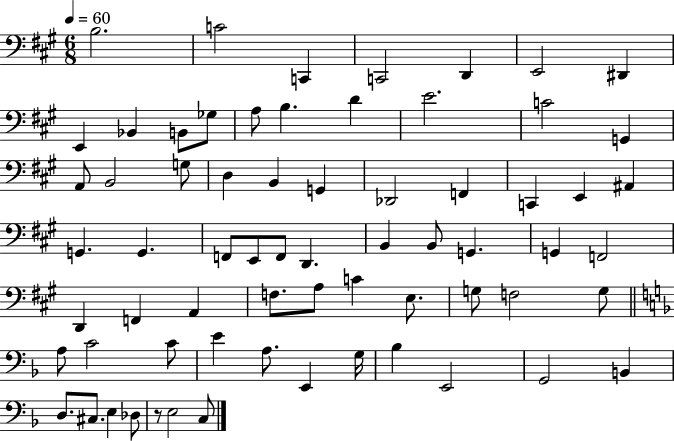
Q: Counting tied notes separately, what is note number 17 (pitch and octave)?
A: G2